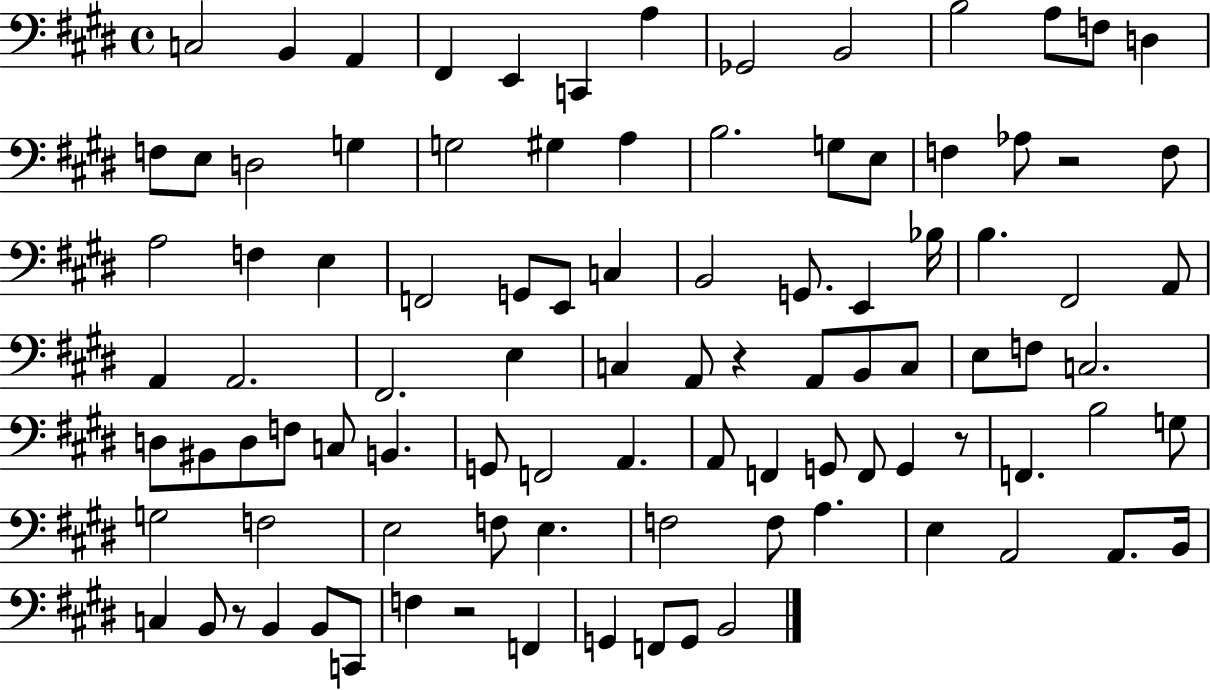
X:1
T:
M:C
L:1/8
K:E clef=bass
=C,4 B,,2 A,,2 | F,,2 E,,2 =C,,2 A,2 | _G,,4 B,,4 | B,4 A, =F, =D,2 |
=F, E, =D,4 =G,2 | =G,4 ^G,2 A,2 | B,6 =G, E, | =F,2 _A, z4 =F, |
A,4 =F,2 E,2 | =F,,4 =G,, E,, =C,2 | B,,4 =G,,3/2 E,,2 _B,/2 | B,3 F,,4 A,, |
A,,2 A,,6 | F,,6 E,2 | =C,2 A,, z2 A,, B,, =C, | E, =F, =C,6 |
=D, ^B,, =D, =F, =C, =B,,3 | =G,, =F,,4 A,,3 | A,, =F,,2 =G,, =F,, =G,,2 z | =F,,3 B,4 =G, |
=G,4 =F,4 | E,4 =F, E,3 | =F,4 =F, A,3 | E,2 A,,4 A,,3/2 B,,/2 |
=C,2 B,, z B,,2 B,, =C,, | =F,2 z4 =F,,2 | =G,,2 =F,, =G,, B,,4 |]